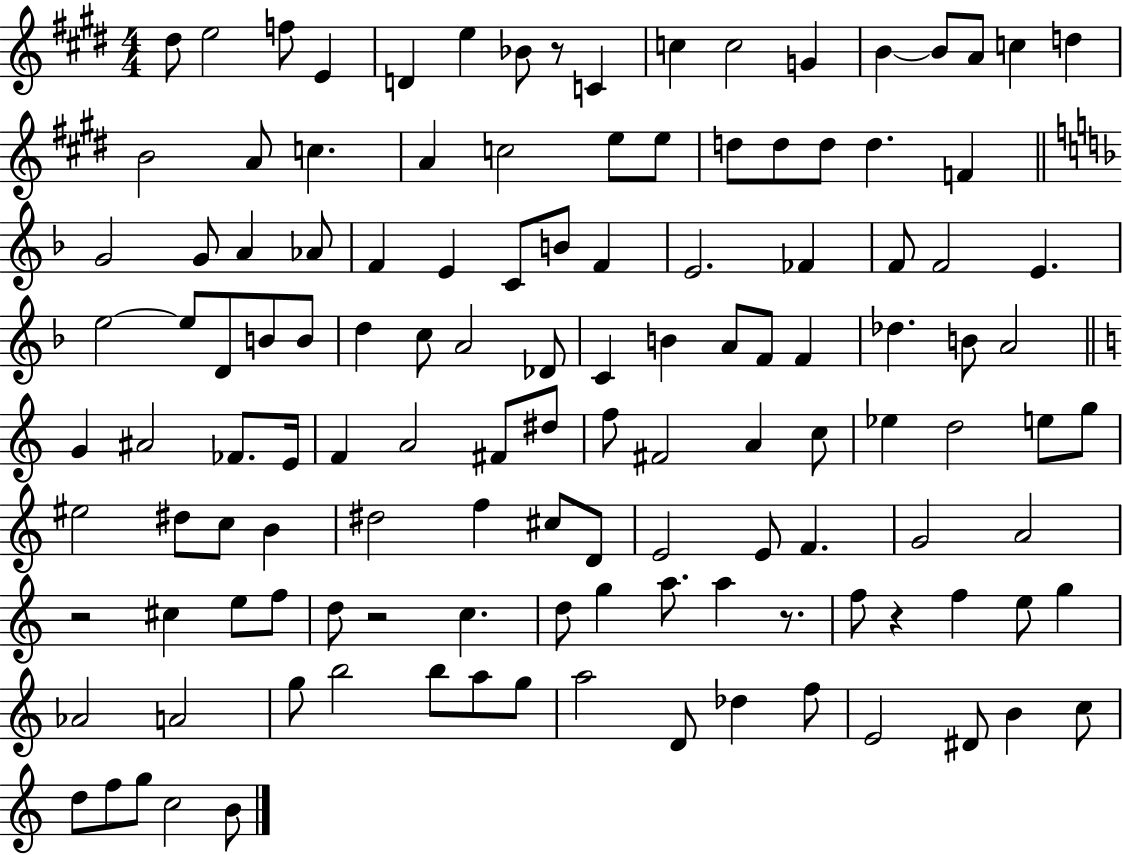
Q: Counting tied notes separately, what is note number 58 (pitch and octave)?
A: B4